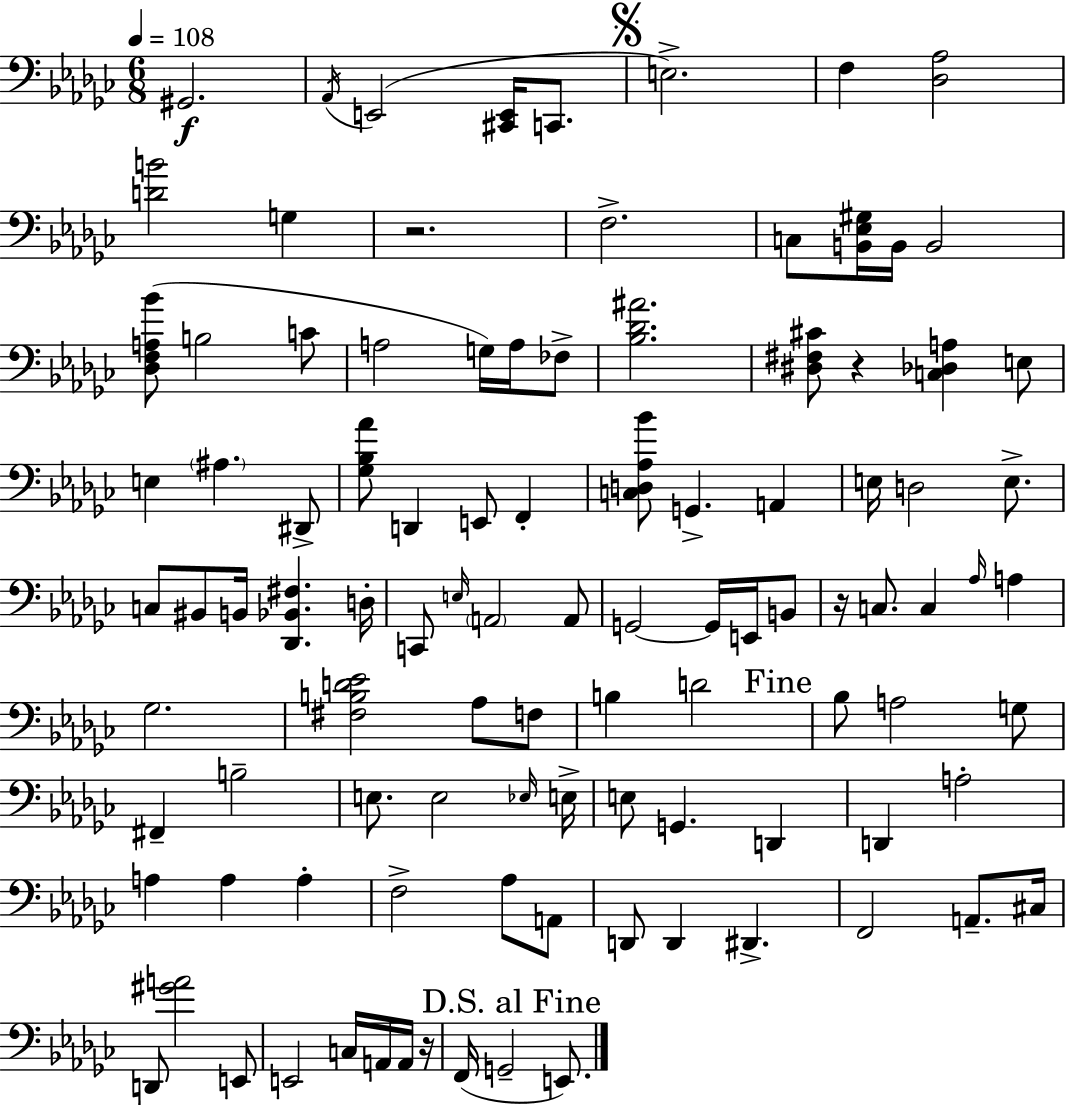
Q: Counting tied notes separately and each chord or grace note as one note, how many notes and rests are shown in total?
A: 102